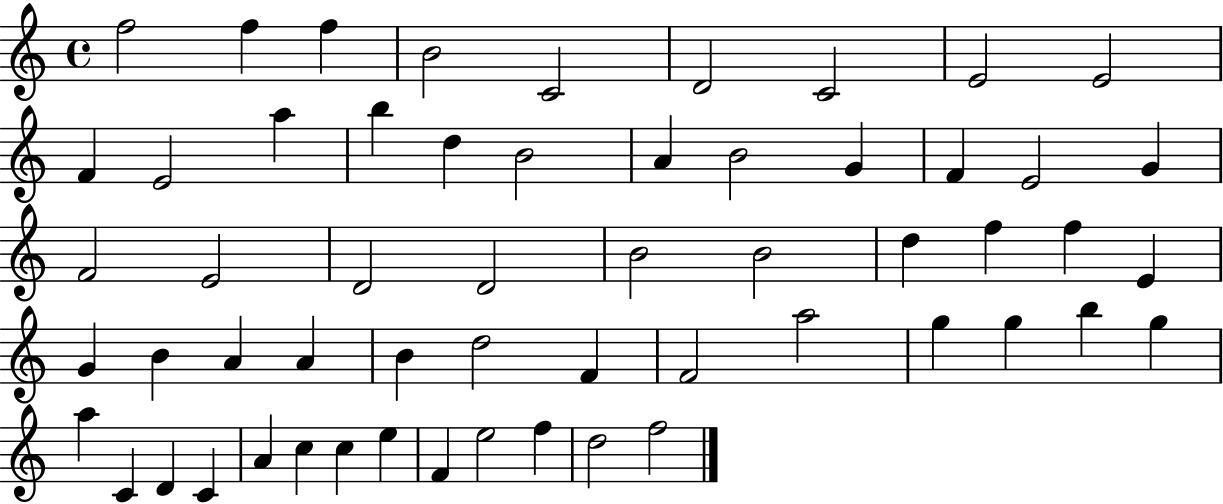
{
  \clef treble
  \time 4/4
  \defaultTimeSignature
  \key c \major
  f''2 f''4 f''4 | b'2 c'2 | d'2 c'2 | e'2 e'2 | \break f'4 e'2 a''4 | b''4 d''4 b'2 | a'4 b'2 g'4 | f'4 e'2 g'4 | \break f'2 e'2 | d'2 d'2 | b'2 b'2 | d''4 f''4 f''4 e'4 | \break g'4 b'4 a'4 a'4 | b'4 d''2 f'4 | f'2 a''2 | g''4 g''4 b''4 g''4 | \break a''4 c'4 d'4 c'4 | a'4 c''4 c''4 e''4 | f'4 e''2 f''4 | d''2 f''2 | \break \bar "|."
}